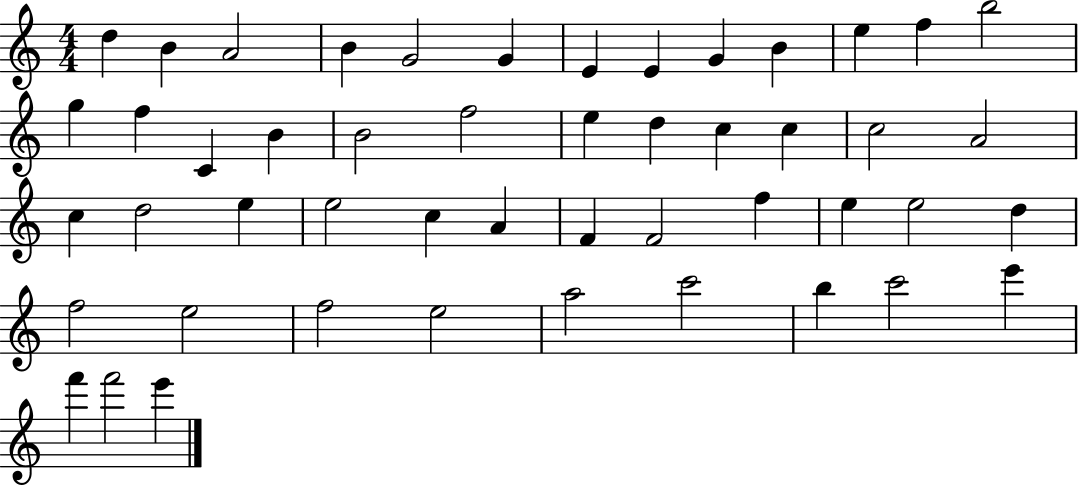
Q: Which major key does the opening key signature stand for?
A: C major